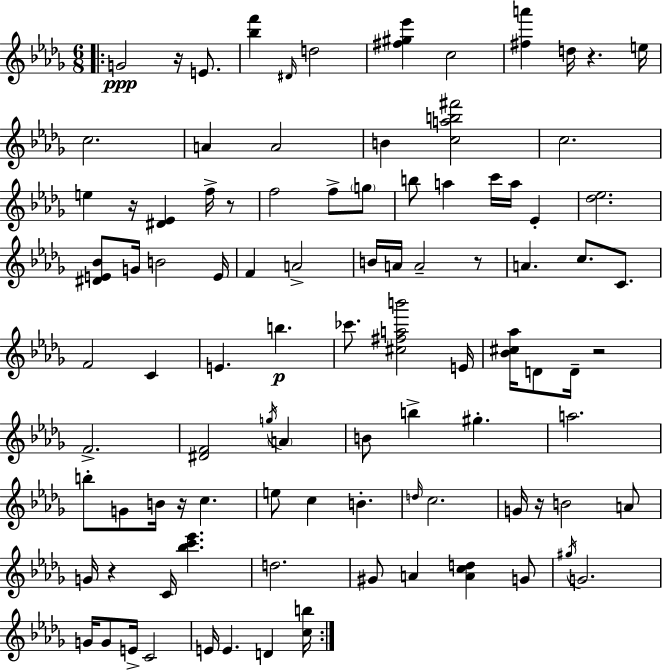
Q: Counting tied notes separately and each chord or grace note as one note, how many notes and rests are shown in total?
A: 97